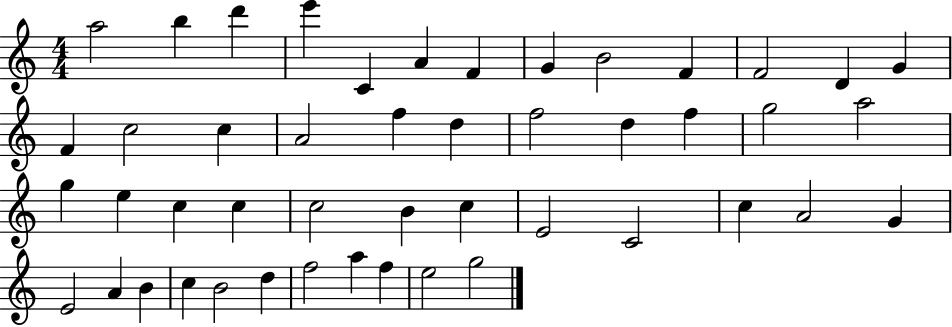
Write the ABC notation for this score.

X:1
T:
M:4/4
L:1/8
K:C
a4 b2 d'2 | e'2 C2 A2 F2 | G2 B4 F2 | F4 D2 G2 |
F2 c4 c2 | A4 f2 d2 | f4 d2 f2 | g4 a4 |
g2 e2 c2 c2 | c4 B2 c2 | E4 C4 | c2 A4 G2 |
E4 A2 B2 | c2 B4 d2 | f4 a2 f2 | e4 g4 |]